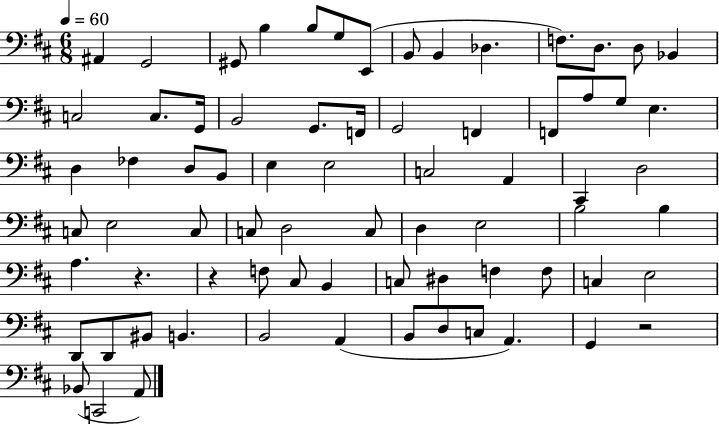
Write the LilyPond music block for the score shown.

{
  \clef bass
  \numericTimeSignature
  \time 6/8
  \key d \major
  \tempo 4 = 60
  ais,4 g,2 | gis,8 b4 b8 g8 e,8( | b,8 b,4 des4. | f8.) d8. d8 bes,4 | \break c2 c8. g,16 | b,2 g,8. f,16 | g,2 f,4 | f,8 a8 g8 e4. | \break d4 fes4 d8 b,8 | e4 e2 | c2 a,4 | cis,4 d2 | \break c8 e2 c8 | c8 d2 c8 | d4 e2 | b2 b4 | \break a4. r4. | r4 f8 cis8 b,4 | c8 dis4 f4 f8 | c4 e2 | \break d,8 d,8 bis,8 b,4. | b,2 a,4( | b,8 d8 c8 a,4.) | g,4 r2 | \break bes,8( c,2 a,8) | \bar "|."
}